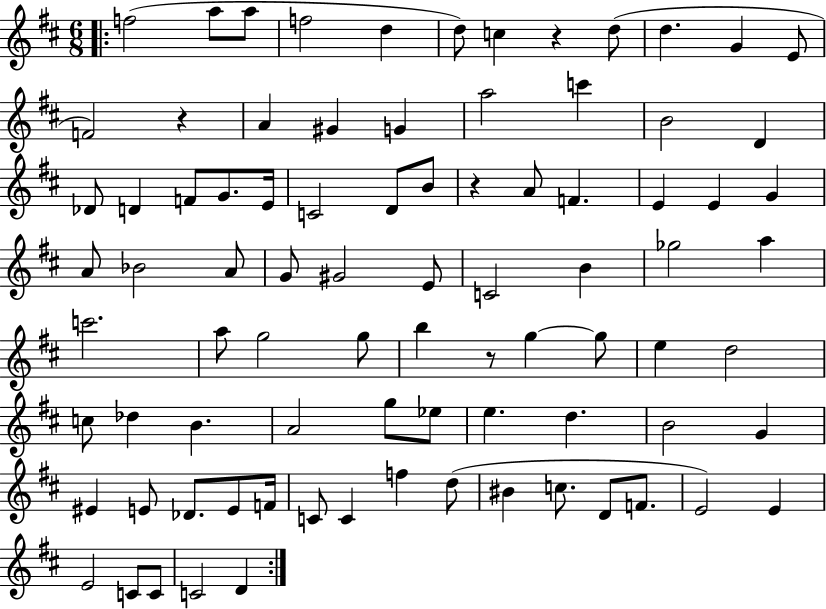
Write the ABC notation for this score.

X:1
T:
M:6/8
L:1/8
K:D
|: (=f4 a a | =f4 d2 | d) =c2 z2 (d | d3 G2 E |
=F4) z2 | A2 ^G2 =G2 | a4 =c'2 | B4 D2 |
_D =D2 =F G3/2 E/2 | =C4 D B | z2 A =F3 | E2 E2 G2 |
A _B4 A | G ^G4 E | =C4 B2 | _g4 a2 |
=c'6 | a g4 g | b2 z g2- g | e2 d4 |
=c _d2 B3 | A4 g _e | e3 d3 | B4 G2 |
^E2 =E _D3/2 =E =F/2 | =C =C2 =f2 (d | ^B2 =c3/2 D =F3/2 | E4) E2 |
E4 =C =C | =C4 D2 :|